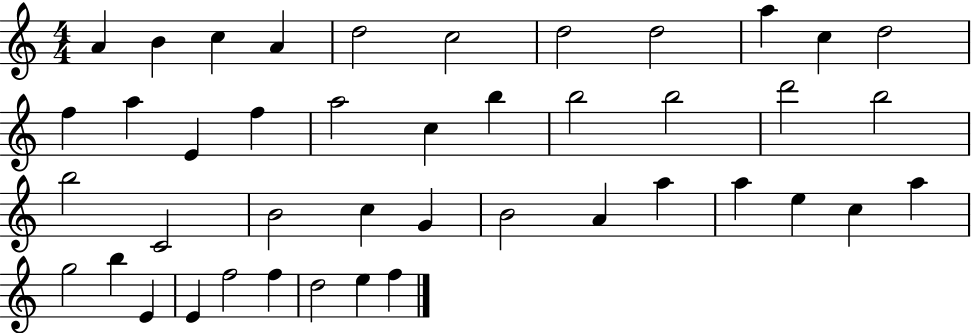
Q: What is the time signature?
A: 4/4